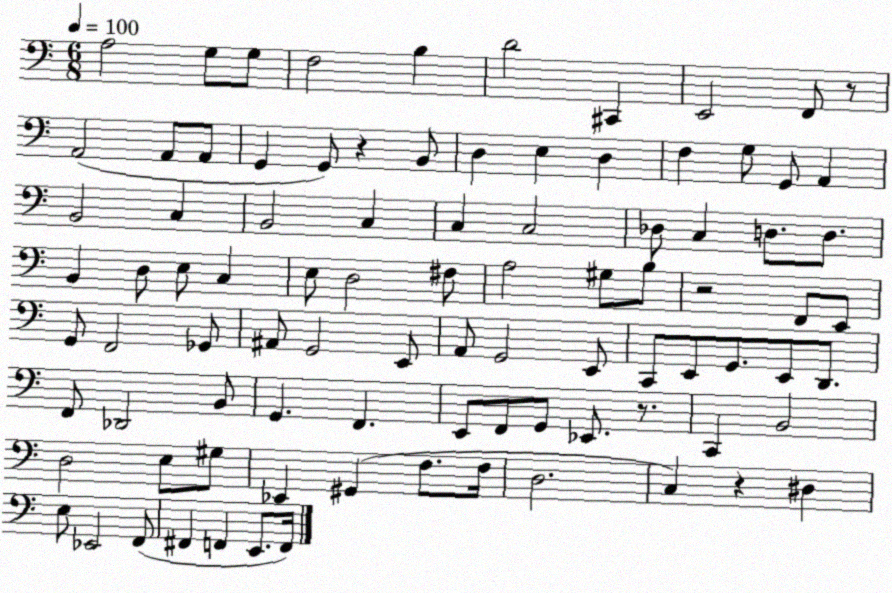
X:1
T:
M:6/8
L:1/8
Q:1/4=100
K:C clef=bass
A,4 G, G, | F,4 B,2 | D4 ^C,,2 | E,,4 F,, z |
(A,,4 A,, A,, | G,,2 G,,) z2 B,, | D,2 E,2 D,2 | F,2 G, G,, A,,2 |
B,,4 C,2 | B,,4 C,2 | C,2 C,4 | _D, C,2 =D,3/2 =D,3/2 |
B,,2 D, E, C,2 | E, D,4 ^F, | A,4 ^G, B, | z4 F,, E,, |
G,, F,,4 _G,, | ^A,, G,,4 E,, | A,, G,,4 E,, | C,, E,, G,,3/2 E,, D,,3/2 |
F,, _D,,4 B,, | G,,3 F,,3 | E,, F,, G,, _E,,3/2 z3/2 | C,,2 B,,4 |
D,4 E, ^G, | _E,,2 (^G,,2 F,3/2 F,/2 | D,6 | C,2) z2 ^D,2 |
E, _E,,4 (F,, | ^F,,2 =F,,2 E,,3/2 =F,,/2) |]